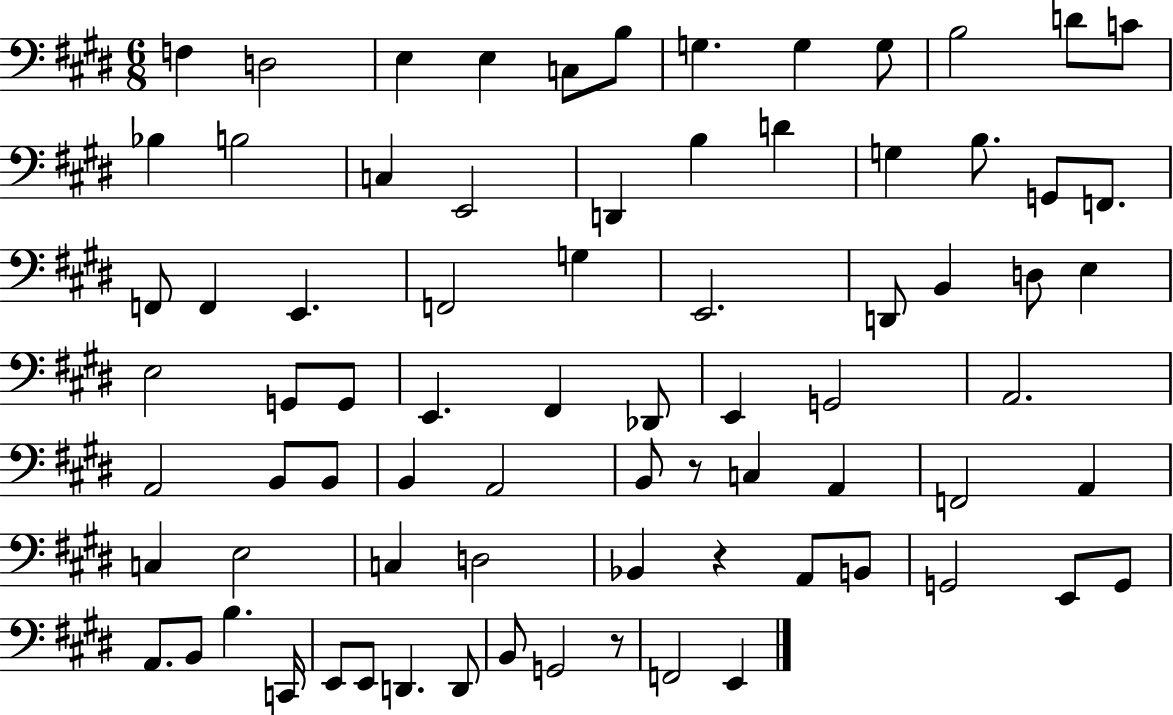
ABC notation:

X:1
T:
M:6/8
L:1/8
K:E clef=bass
=F,2 =D,4 | E,2 E,2 =C, B, | =G,3 =G,2 =G, | B,4 =D =C |
_B,2 =B,4 | =C,2 E,,4 | =D,,2 B,2 =D2 | =G,2 B,3/2 =G,, =F,,3/2 |
=F,, =F,,2 E,,3 | =F,,4 =G,2 | E,,6 | =D,, B,,2 =D, E,2 |
E,4 =G,, =G,, | E,,3 F,,2 _D,, | E,,2 =G,,4 | A,,6 |
A,,4 B,, B,, | B,,2 A,,4 | B,, z =C,2 A,,2 | =F,,4 A,,2 |
=C,2 E,4 | =C,2 =D,4 | _B,,2 z2 A,, =B,, | =G,,4 E,, =G,, |
A,,3/2 B,, B,3 =C,,/2 | E,, E,, =D,,3 =D,, | B,, =G,,4 z | =F,,4 E,,2 |]